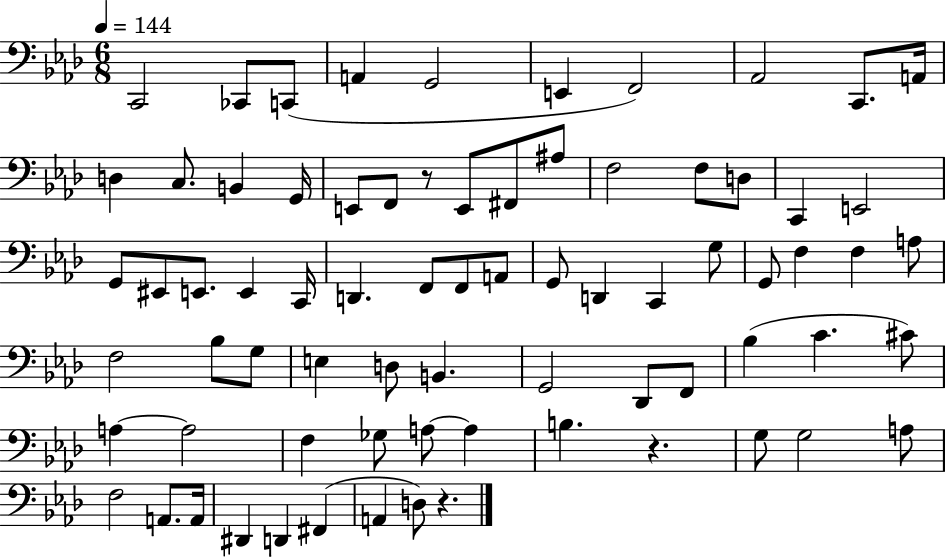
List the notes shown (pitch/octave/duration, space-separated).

C2/h Cb2/e C2/e A2/q G2/h E2/q F2/h Ab2/h C2/e. A2/s D3/q C3/e. B2/q G2/s E2/e F2/e R/e E2/e F#2/e A#3/e F3/h F3/e D3/e C2/q E2/h G2/e E#2/e E2/e. E2/q C2/s D2/q. F2/e F2/e A2/e G2/e D2/q C2/q G3/e G2/e F3/q F3/q A3/e F3/h Bb3/e G3/e E3/q D3/e B2/q. G2/h Db2/e F2/e Bb3/q C4/q. C#4/e A3/q A3/h F3/q Gb3/e A3/e A3/q B3/q. R/q. G3/e G3/h A3/e F3/h A2/e. A2/s D#2/q D2/q F#2/q A2/q D3/e R/q.